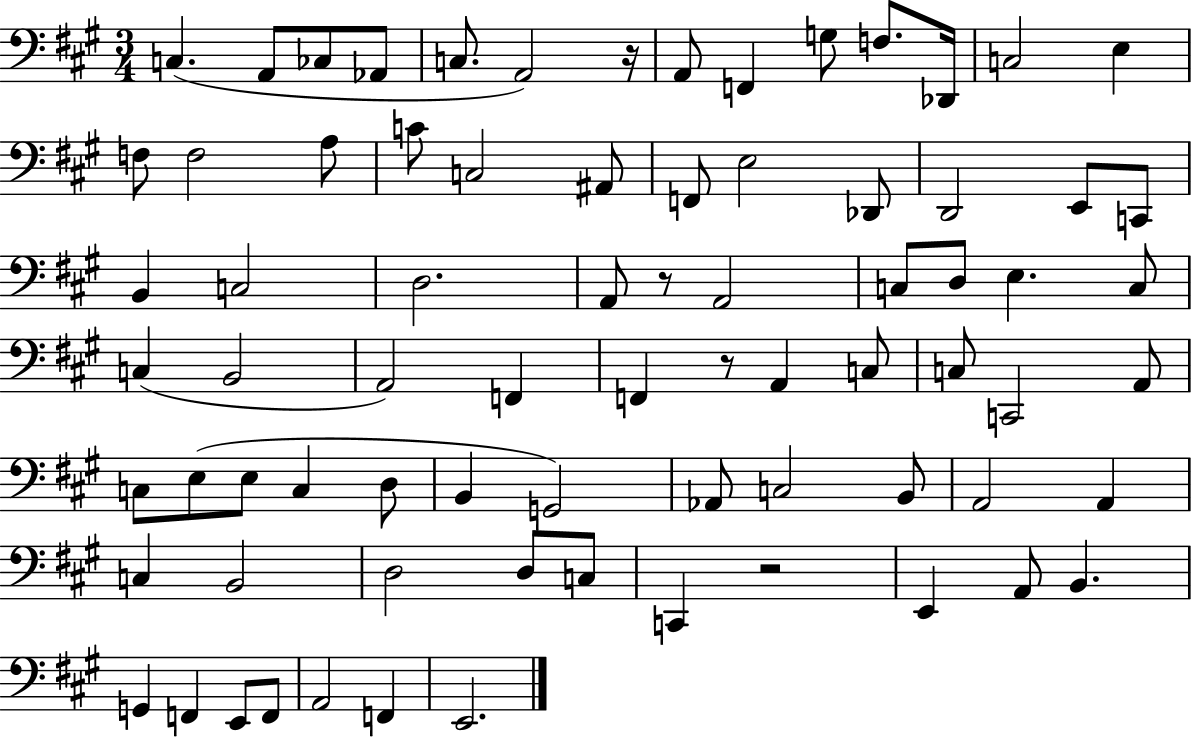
{
  \clef bass
  \numericTimeSignature
  \time 3/4
  \key a \major
  c4.( a,8 ces8 aes,8 | c8. a,2) r16 | a,8 f,4 g8 f8. des,16 | c2 e4 | \break f8 f2 a8 | c'8 c2 ais,8 | f,8 e2 des,8 | d,2 e,8 c,8 | \break b,4 c2 | d2. | a,8 r8 a,2 | c8 d8 e4. c8 | \break c4( b,2 | a,2) f,4 | f,4 r8 a,4 c8 | c8 c,2 a,8 | \break c8 e8( e8 c4 d8 | b,4 g,2) | aes,8 c2 b,8 | a,2 a,4 | \break c4 b,2 | d2 d8 c8 | c,4 r2 | e,4 a,8 b,4. | \break g,4 f,4 e,8 f,8 | a,2 f,4 | e,2. | \bar "|."
}